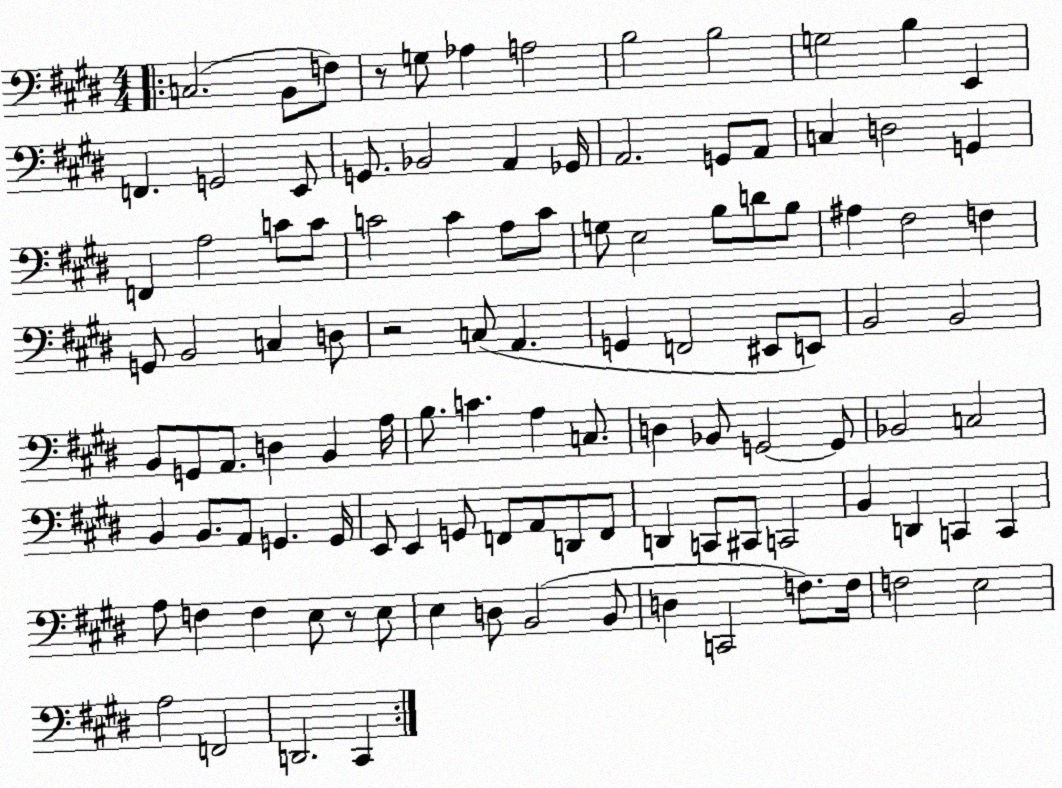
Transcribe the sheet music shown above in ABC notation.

X:1
T:
M:4/4
L:1/8
K:E clef=bass
|: (=C,6 B,, =F,) | z =G, _A,2 =A,4 | B,4 B,4 | =G,4 B,2 E,,2 |
=F,,3 =G,,4 E,, | =G,,3/2 _B,,4 A,,2 _G,,/2 | A,,6 =G,, A,, | =C,2 =D,4 =G,,2 |
=F,,2 A,4 =C =C | =C4 =C2 A, =C | =G, E,4 B, =D B, | ^A,2 F,4 =F,2 |
=G,, B,,4 =C,2 =D, | z4 (=C, A,,3 | =G,,2 =F,,4 ^E,, =E,,) | B,,4 B,,4 |
B,, =G,, A,,3/2 =D,2 B,,2 A,/2 | B,3/2 =C3 A,2 =C,3/2 | =D,2 _B,, =G,,4- =G,, | _B,,4 =C,4 |
B,,2 B,,3/2 A,, =G,,3 =G,,/2 | E,, E,,2 =G,, =F,, A,, =D,, =F,, | =D,,2 =C,, ^C,, =C,,4 | B,,2 =D,,2 =C,,2 =C,,2 |
A, =F,2 =F,2 E, z E, | E,2 =D, (B,,4 B,, | =D,2 =C,,4 =F,3/2) =F,/2 | =F,4 E,4 |
A,4 =F,,4 | =D,,6 C,,2 :|